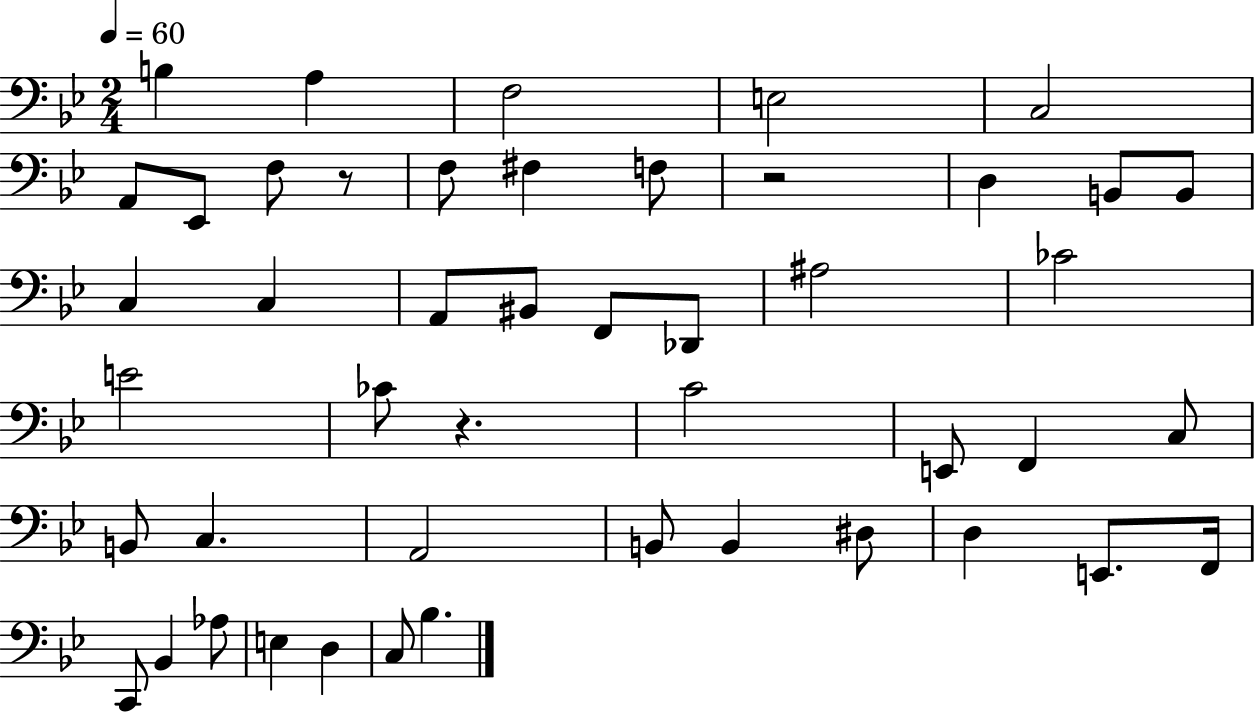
{
  \clef bass
  \numericTimeSignature
  \time 2/4
  \key bes \major
  \tempo 4 = 60
  b4 a4 | f2 | e2 | c2 | \break a,8 ees,8 f8 r8 | f8 fis4 f8 | r2 | d4 b,8 b,8 | \break c4 c4 | a,8 bis,8 f,8 des,8 | ais2 | ces'2 | \break e'2 | ces'8 r4. | c'2 | e,8 f,4 c8 | \break b,8 c4. | a,2 | b,8 b,4 dis8 | d4 e,8. f,16 | \break c,8 bes,4 aes8 | e4 d4 | c8 bes4. | \bar "|."
}